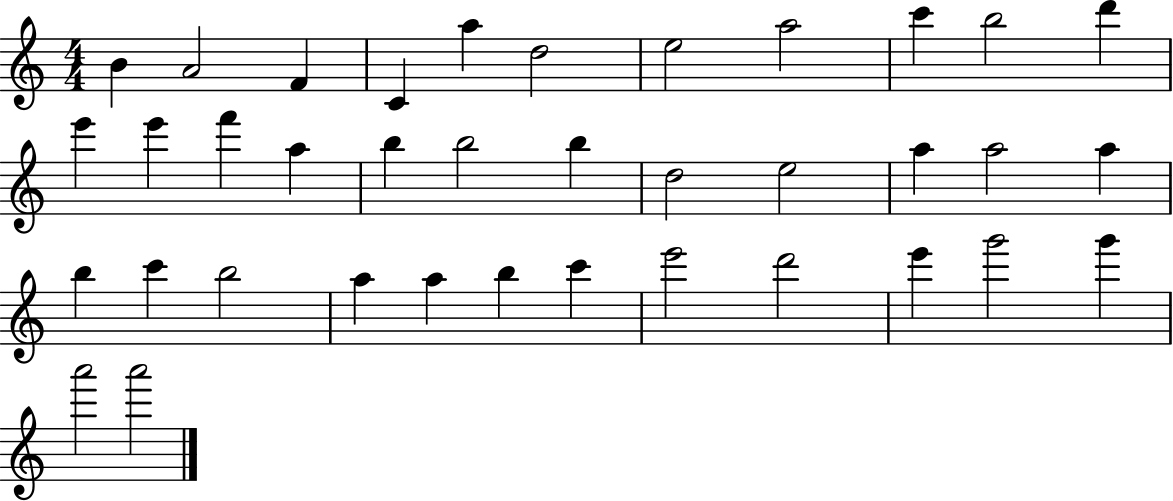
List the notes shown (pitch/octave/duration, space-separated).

B4/q A4/h F4/q C4/q A5/q D5/h E5/h A5/h C6/q B5/h D6/q E6/q E6/q F6/q A5/q B5/q B5/h B5/q D5/h E5/h A5/q A5/h A5/q B5/q C6/q B5/h A5/q A5/q B5/q C6/q E6/h D6/h E6/q G6/h G6/q A6/h A6/h